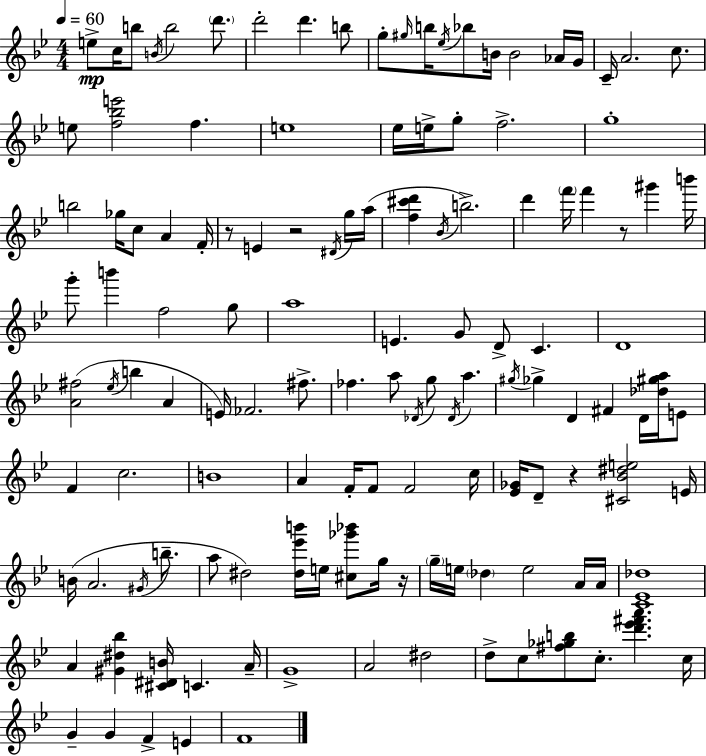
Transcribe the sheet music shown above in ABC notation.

X:1
T:
M:4/4
L:1/8
Q:1/4=60
K:Bb
!mp!!accent!=e c/2 =b {/=B/2} =b4 d'3/2 | .d'4 d'3 =b | .g {^g/2} =b/2 {/e/2} _b =B/2 =B4 _A/2 =G/2 | !tenuto!C/2 A6 c3/2 |
=e [fb=e']4 f3 | =e8 | e/2 !accent!=e/2 .g !accent!f6 | .g8 |
=b4 _g/2 c A2 .F/2 | z =E2 z4 {/^D/2} g/2 (a/2 | [f^c'd']2 {/B/2} !accent!=b6) | d'2 f'/2 f'2 z ^g'2 =b'/2 |
.g' =b'2 f4 g | a8 | =E3 G !accent!D C3 | D8 |
([A^f]4 {/e/2} =b2 A2 | =E/2) _F6 !accent!^f3/2 | _f3 a {/_D/2} g {/_D/2} a3 | {/^g/2} !accent!_g2 D2 ^F2 D/2 [_d^ga]/2 =E |
F2 c6 | =B8 | A2 .F/2 F F4 c/2 | [E_G]/2 !tenuto!D z2 [^CB^d=e]4 =E/2 |
(=B/2 A6 {/^G/2} !tenuto!=b3/2 | a ^d4) [^de'=b']/2 =e/2 [^c_g'_b'] =g/2 z/2 | !tenuto!g/2 =e/2 _d2 =e4 A/2 A/2 | [CE_d]8 |
A2 [^G^db]2 [^C^D=B]/2 =C3 !tenuto!A/2 | !accent!G8 | A4 ^d4 | !accent!d c [^f_g=b] .c3/2 [d'e'^f'a']3 c/2 |
!tenuto!G2 G2 !accent!F2 =E2 | F8 |]